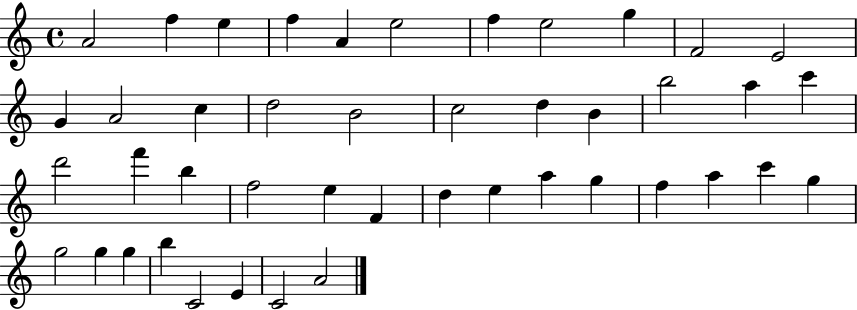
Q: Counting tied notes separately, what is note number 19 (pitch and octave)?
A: B4